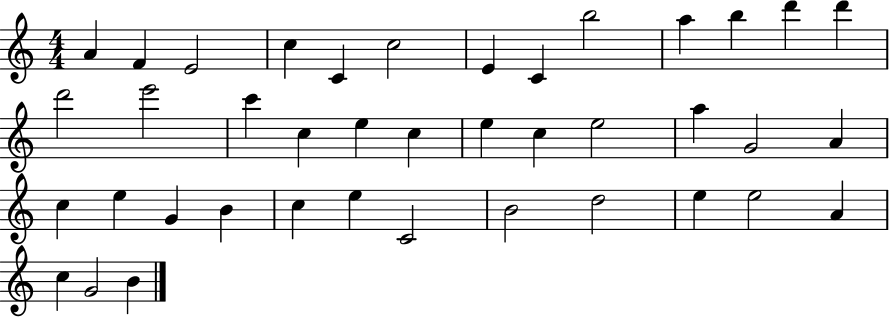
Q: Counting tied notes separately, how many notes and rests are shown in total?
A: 40